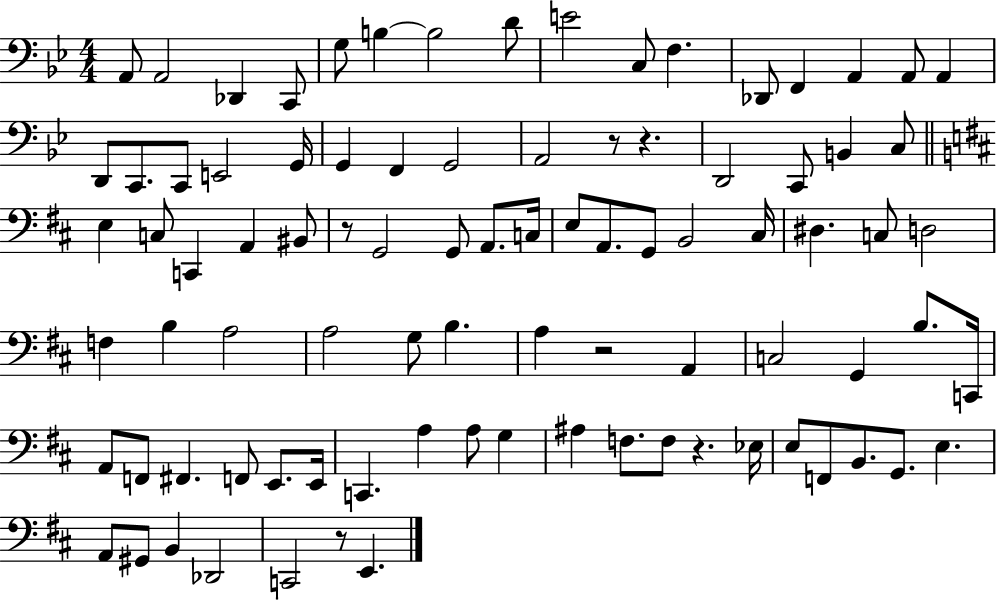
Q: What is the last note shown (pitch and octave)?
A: E2